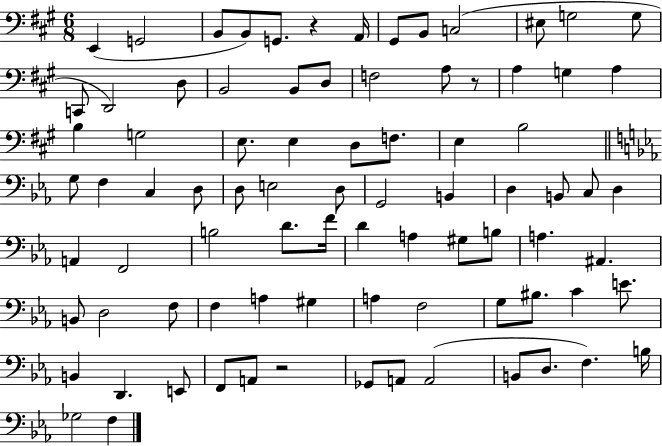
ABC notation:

X:1
T:
M:6/8
L:1/8
K:A clef=bass
(E,,2 =G,,4 | B,, B,,) =G,,3/2 z2 A,,/2 | G,, B,, (=C,4 | ^E, =G,4 =G, |
=C,, D,,4) D, | B,,4 B,, D, | =F,4 A, z | A,2 =G,2 A,2 |
B,2 =G,4 | E,3/2 E,2 D, =F,3/2 | E,2 B,4 ||
K:Eb clef=bass
G, F,2 C,2 D, | D, =E,4 D, | G,,4 =B,,2 | D,2 =B,, C, D,2 |
=A,,2 F,,4 | =B,4 D3/2 F/2 | D2 =A,2 ^G, =B, | =A,3 ^A,,3 |
=B,, D,4 F, | F,2 =A,2 ^G,2 | =A,2 F,4 | G, ^B,3/2 C2 =E3/2 |
=B,,2 D,,3 =E,, | F,, =A,, z4 | _G,, =A,, (=A,,4 | =B,, D,3/2 F,3) =B,/2 |
_G,4 F,2 |]